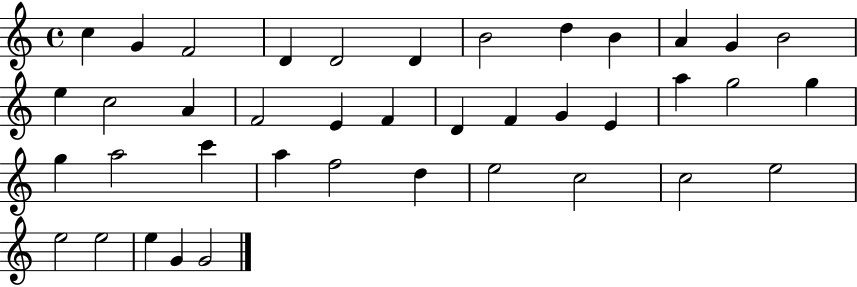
{
  \clef treble
  \time 4/4
  \defaultTimeSignature
  \key c \major
  c''4 g'4 f'2 | d'4 d'2 d'4 | b'2 d''4 b'4 | a'4 g'4 b'2 | \break e''4 c''2 a'4 | f'2 e'4 f'4 | d'4 f'4 g'4 e'4 | a''4 g''2 g''4 | \break g''4 a''2 c'''4 | a''4 f''2 d''4 | e''2 c''2 | c''2 e''2 | \break e''2 e''2 | e''4 g'4 g'2 | \bar "|."
}